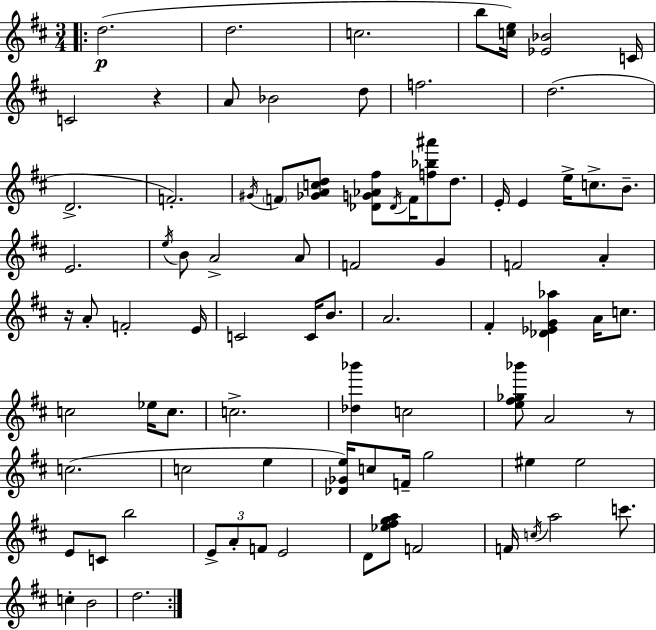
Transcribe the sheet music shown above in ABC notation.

X:1
T:
M:3/4
L:1/8
K:D
|: (!p!d6 | d6 | =c6 | b [=ce]/2) [_E_B]4 =C/2 |
=C4 z2 | A _B4 d | =f6 | (d6 |
!accent!D6 | .=F6) | {/^G/2} =F [_GA=cd] [_D=G_A^f] {/_D/2} =F/2 [=f_b^a'] =d3/2 | .E/2 E2 !accent!e/2 !accent!=c3/2 !tenuto!B3/2 |
E6 | {/e/2} B !accent!A4 A | =F4 G2 | =F4 .A2 |
z/2 .A .=F4 E/2 | =C4 =C/2 B3/2 | A6 | .F2 [_D_EG_a]2 =A/2 =c3/2 |
=c4 _e/2 =c3/2 | !accent!=c6 | [_d_b']2 =c4 | [ef_g_b'] A4 z |
(=c6 | =c4 e2 | [_D_Ge]/2) =c !tenuto!=F/2 =g4 | ^e2 ^e4 |
E =C b4 | (3!accent!E .A =F E4 | D [_efga] =F4 | =F/2 {/=c/2} a4 =c'3/2 |
.=c2 B4 | d6 :|